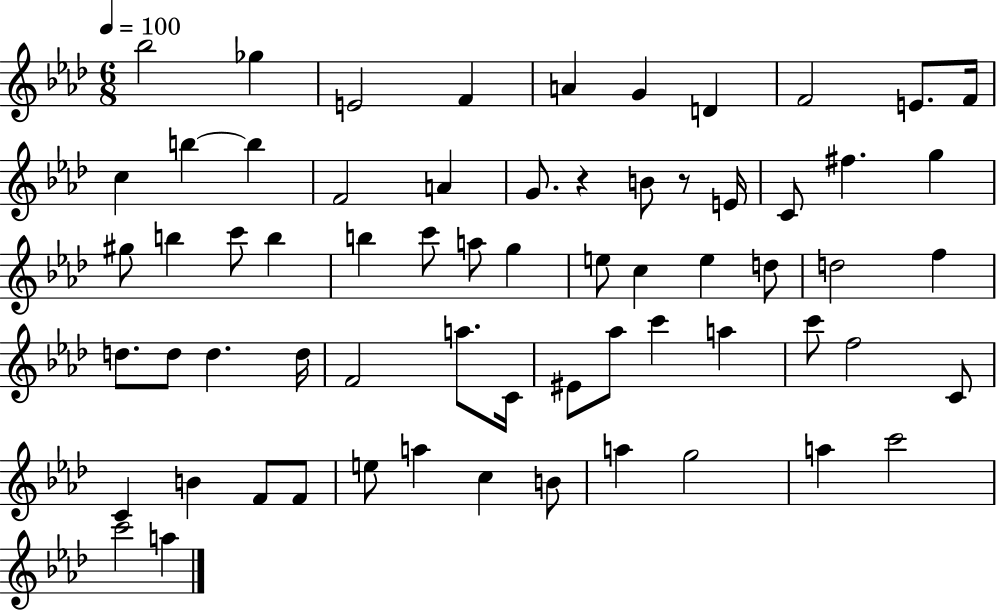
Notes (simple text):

Bb5/h Gb5/q E4/h F4/q A4/q G4/q D4/q F4/h E4/e. F4/s C5/q B5/q B5/q F4/h A4/q G4/e. R/q B4/e R/e E4/s C4/e F#5/q. G5/q G#5/e B5/q C6/e B5/q B5/q C6/e A5/e G5/q E5/e C5/q E5/q D5/e D5/h F5/q D5/e. D5/e D5/q. D5/s F4/h A5/e. C4/s E#4/e Ab5/e C6/q A5/q C6/e F5/h C4/e C4/q B4/q F4/e F4/e E5/e A5/q C5/q B4/e A5/q G5/h A5/q C6/h C6/h A5/q